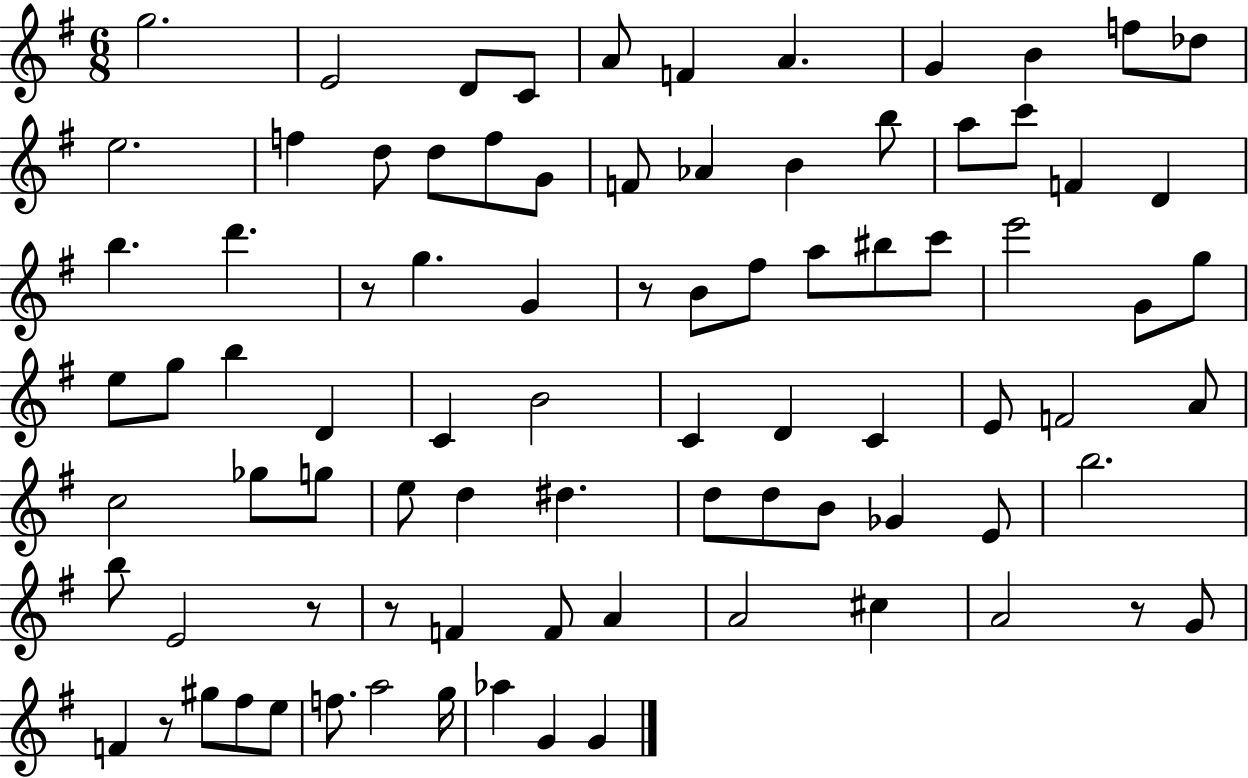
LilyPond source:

{
  \clef treble
  \numericTimeSignature
  \time 6/8
  \key g \major
  g''2. | e'2 d'8 c'8 | a'8 f'4 a'4. | g'4 b'4 f''8 des''8 | \break e''2. | f''4 d''8 d''8 f''8 g'8 | f'8 aes'4 b'4 b''8 | a''8 c'''8 f'4 d'4 | \break b''4. d'''4. | r8 g''4. g'4 | r8 b'8 fis''8 a''8 bis''8 c'''8 | e'''2 g'8 g''8 | \break e''8 g''8 b''4 d'4 | c'4 b'2 | c'4 d'4 c'4 | e'8 f'2 a'8 | \break c''2 ges''8 g''8 | e''8 d''4 dis''4. | d''8 d''8 b'8 ges'4 e'8 | b''2. | \break b''8 e'2 r8 | r8 f'4 f'8 a'4 | a'2 cis''4 | a'2 r8 g'8 | \break f'4 r8 gis''8 fis''8 e''8 | f''8. a''2 g''16 | aes''4 g'4 g'4 | \bar "|."
}